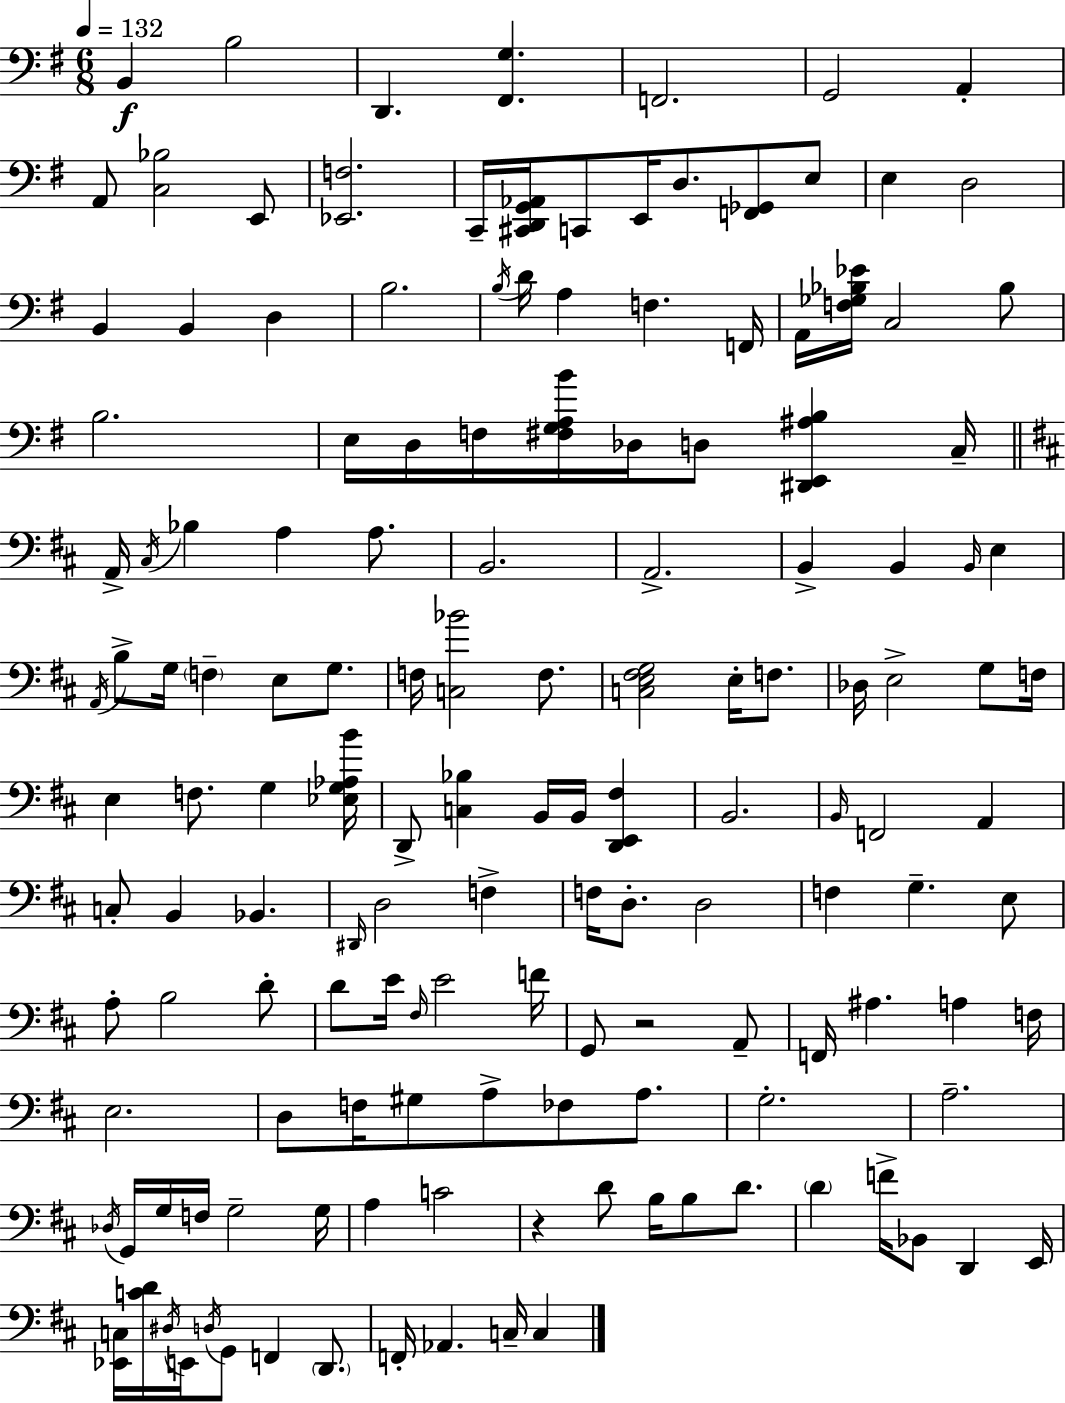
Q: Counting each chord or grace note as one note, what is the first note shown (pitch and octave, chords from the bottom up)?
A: B2